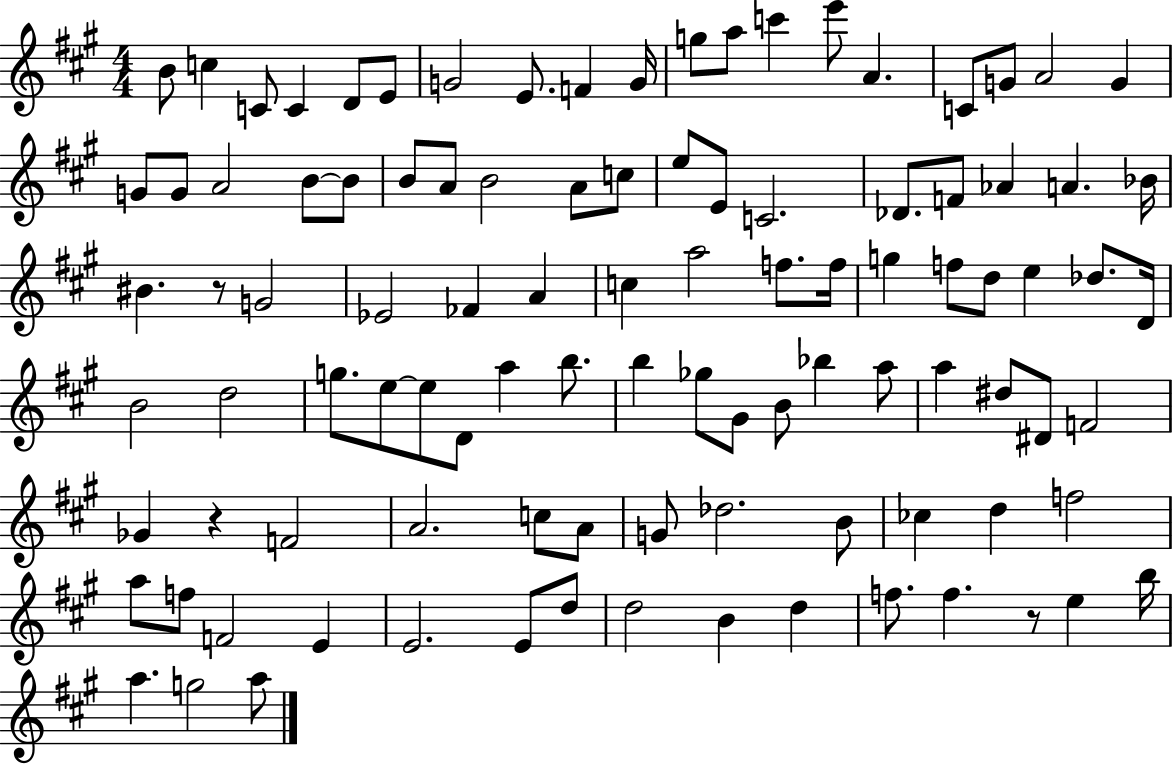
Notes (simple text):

B4/e C5/q C4/e C4/q D4/e E4/e G4/h E4/e. F4/q G4/s G5/e A5/e C6/q E6/e A4/q. C4/e G4/e A4/h G4/q G4/e G4/e A4/h B4/e B4/e B4/e A4/e B4/h A4/e C5/e E5/e E4/e C4/h. Db4/e. F4/e Ab4/q A4/q. Bb4/s B#4/q. R/e G4/h Eb4/h Fb4/q A4/q C5/q A5/h F5/e. F5/s G5/q F5/e D5/e E5/q Db5/e. D4/s B4/h D5/h G5/e. E5/e E5/e D4/e A5/q B5/e. B5/q Gb5/e G#4/e B4/e Bb5/q A5/e A5/q D#5/e D#4/e F4/h Gb4/q R/q F4/h A4/h. C5/e A4/e G4/e Db5/h. B4/e Cb5/q D5/q F5/h A5/e F5/e F4/h E4/q E4/h. E4/e D5/e D5/h B4/q D5/q F5/e. F5/q. R/e E5/q B5/s A5/q. G5/h A5/e